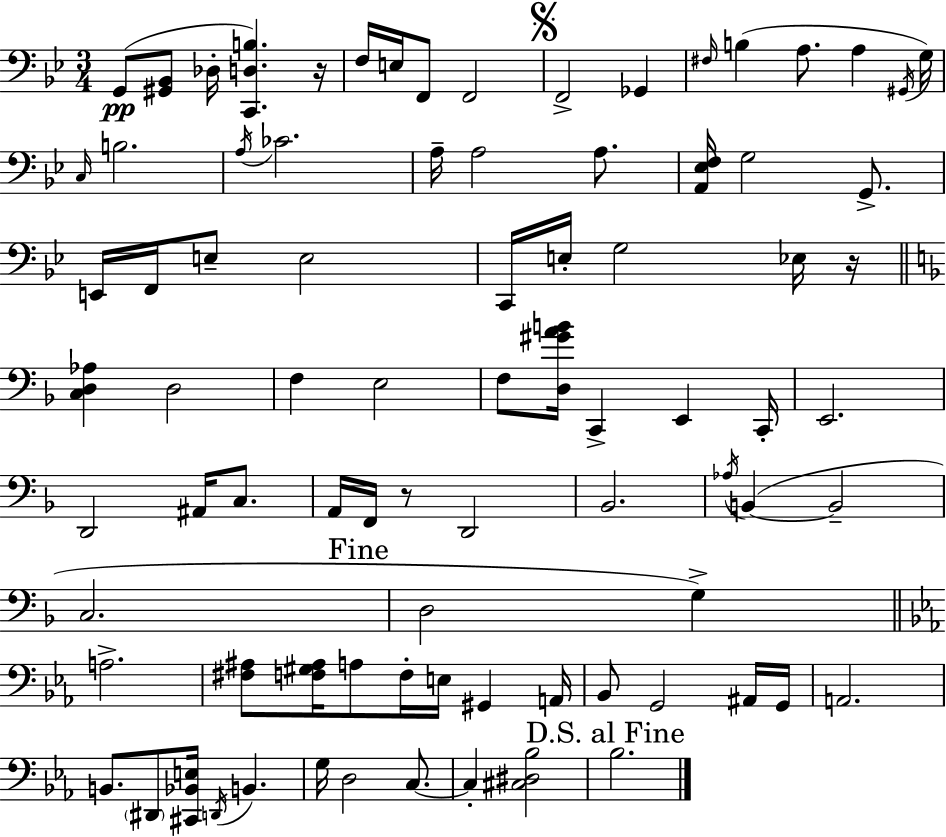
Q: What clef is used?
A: bass